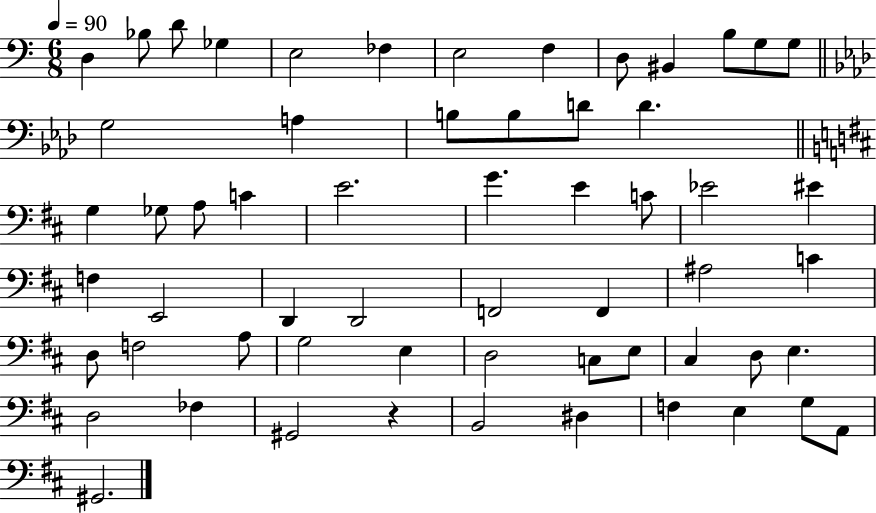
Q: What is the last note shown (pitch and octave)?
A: G#2